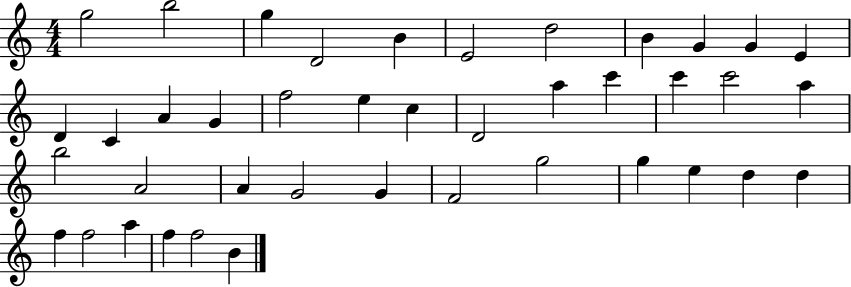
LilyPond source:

{
  \clef treble
  \numericTimeSignature
  \time 4/4
  \key c \major
  g''2 b''2 | g''4 d'2 b'4 | e'2 d''2 | b'4 g'4 g'4 e'4 | \break d'4 c'4 a'4 g'4 | f''2 e''4 c''4 | d'2 a''4 c'''4 | c'''4 c'''2 a''4 | \break b''2 a'2 | a'4 g'2 g'4 | f'2 g''2 | g''4 e''4 d''4 d''4 | \break f''4 f''2 a''4 | f''4 f''2 b'4 | \bar "|."
}